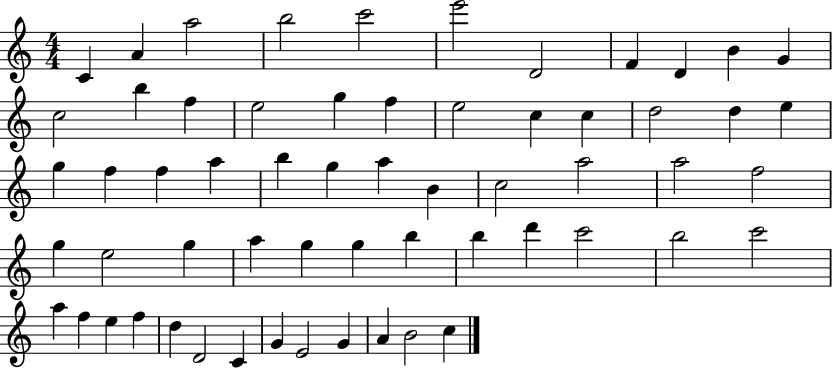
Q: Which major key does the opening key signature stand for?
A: C major